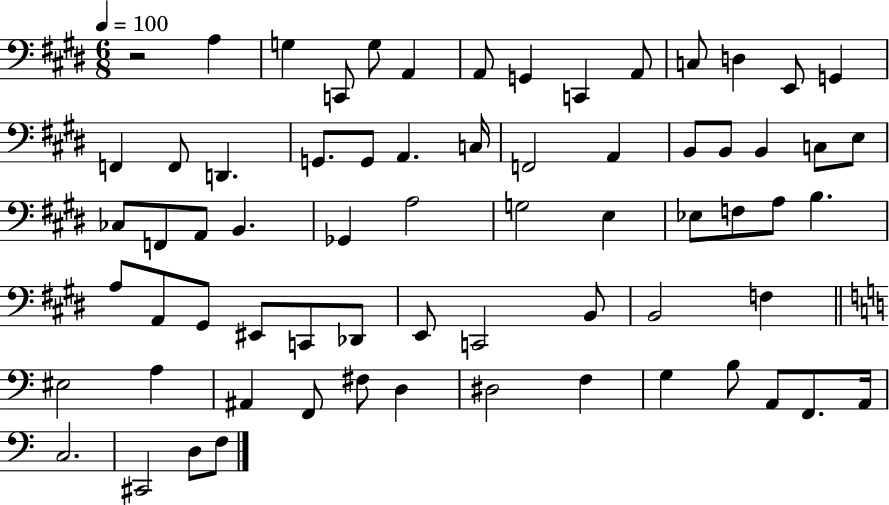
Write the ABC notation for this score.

X:1
T:
M:6/8
L:1/8
Q:1/4=100
K:E clef=bass
z4 A,2 | =G,2 =C,, =G, A,,2 | A,, =G,,2 =C,,2 A,, | =C, =D,2 E,, =G,,2 |
=F,,2 =F,, =D,,3 | =G,,3/2 =G,, A,,3 =C,/2 | =F,,4 A,,2 | B,, B,, B,,2 =C, E, |
_C, =F,, A,, B,,3 | _G,,2 A,4 | =G,4 E,2 | _E, =F, A, B,3 |
A, A,, G,, ^E,, =C,, _D,, | E,, =C,,4 B,, | B,,4 =F,2 ||
K:C clef=bass
^E,4 A,2 | ^A,,2 F,, ^F, D,2 | ^D,4 F,2 | G,2 B, A,, F,,3/2 A,,/2 |
C,6 | ^C,,4 D, F, |]